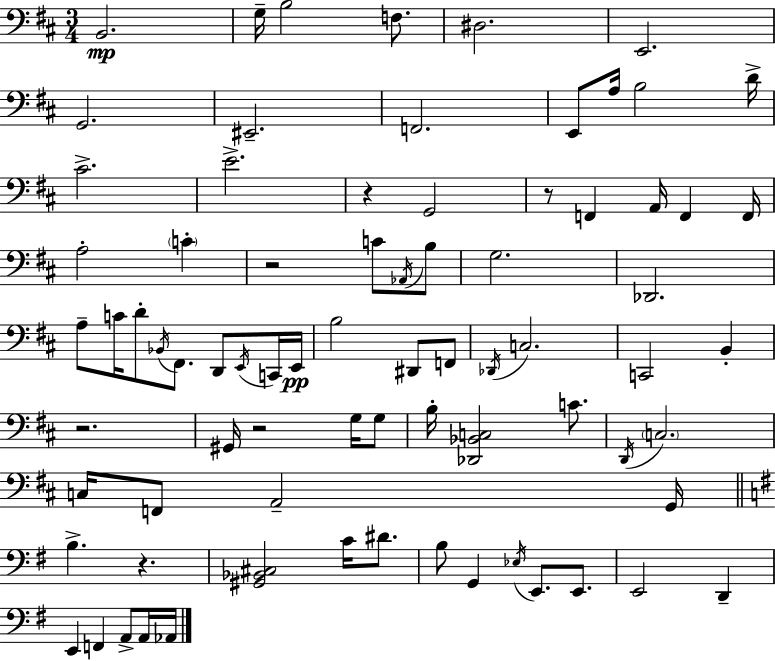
B2/h. G3/s B3/h F3/e. D#3/h. E2/h. G2/h. E#2/h. F2/h. E2/e A3/s B3/h D4/s C#4/h. E4/h. R/q G2/h R/e F2/q A2/s F2/q F2/s A3/h C4/q R/h C4/e {Ab2/s} B3/e G3/h. Db2/h. A3/e C4/s D4/e {Bb2/s} F#2/e. D2/e {E2/s} C2/s E2/s B3/h D#2/e F2/e {Db2/s} C3/h. C2/h B2/q R/h. G#2/s R/h G3/s G3/e B3/s [Db2,Bb2,C3]/h C4/e. {D2/s} C3/h. C3/s F2/e A2/h G2/s B3/q. R/q. [G#2,Bb2,C#3]/h C4/s D#4/e. B3/e G2/q {Eb3/s} E2/e. E2/e. E2/h D2/q E2/q F2/q A2/e A2/s Ab2/s